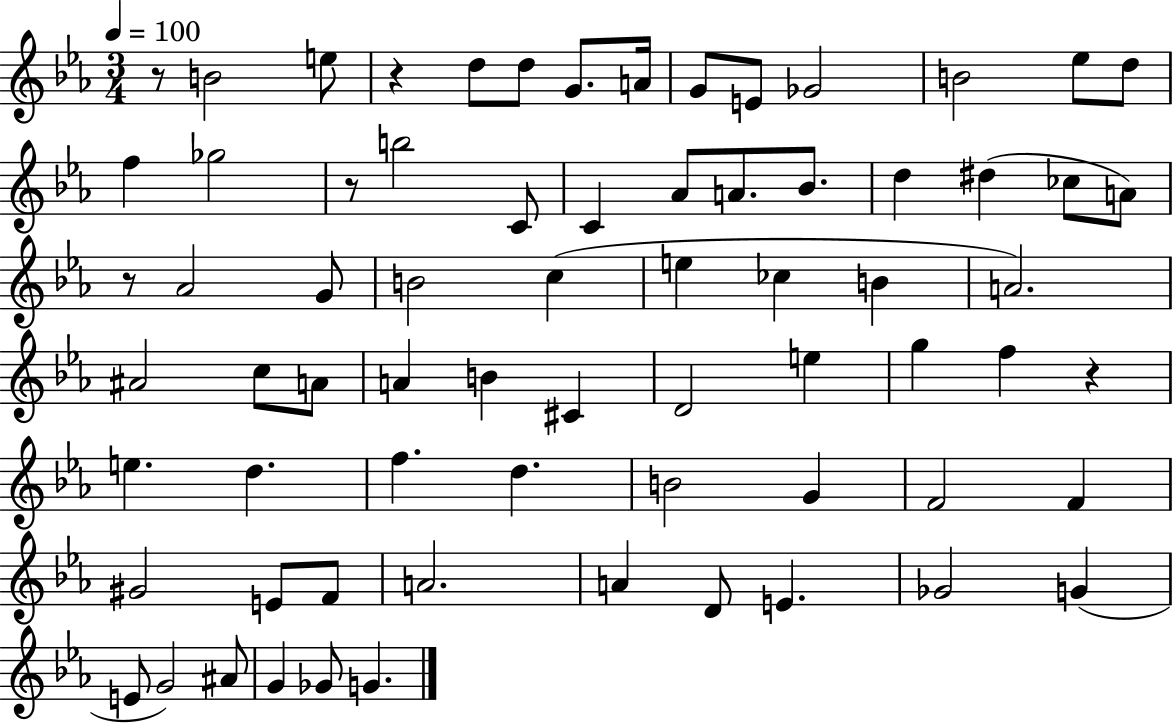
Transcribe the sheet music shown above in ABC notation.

X:1
T:
M:3/4
L:1/8
Q:1/4=100
K:Eb
z =B4 =e | z2 d d G3/2 =A/2 | G =E _G4 | =B4 e d |
f2 _g4 | z =b4 C | C2 A =A3/2 B3/2 | d2 (^d2 _c =A) |
z A4 G | =B4 (c2 | =e2 _c2 =B2 | =A6) |
^A4 c =A | =A2 =B2 ^C2 | D4 =e2 | g2 f2 z2 |
=e3 d3 | f3 d3 | =B4 G2 | F4 F2 |
^G4 =E F | =A6 | =A2 D =E3 | _G4 (=G2 |
=E G4) ^A | G2 _G =G3 |]